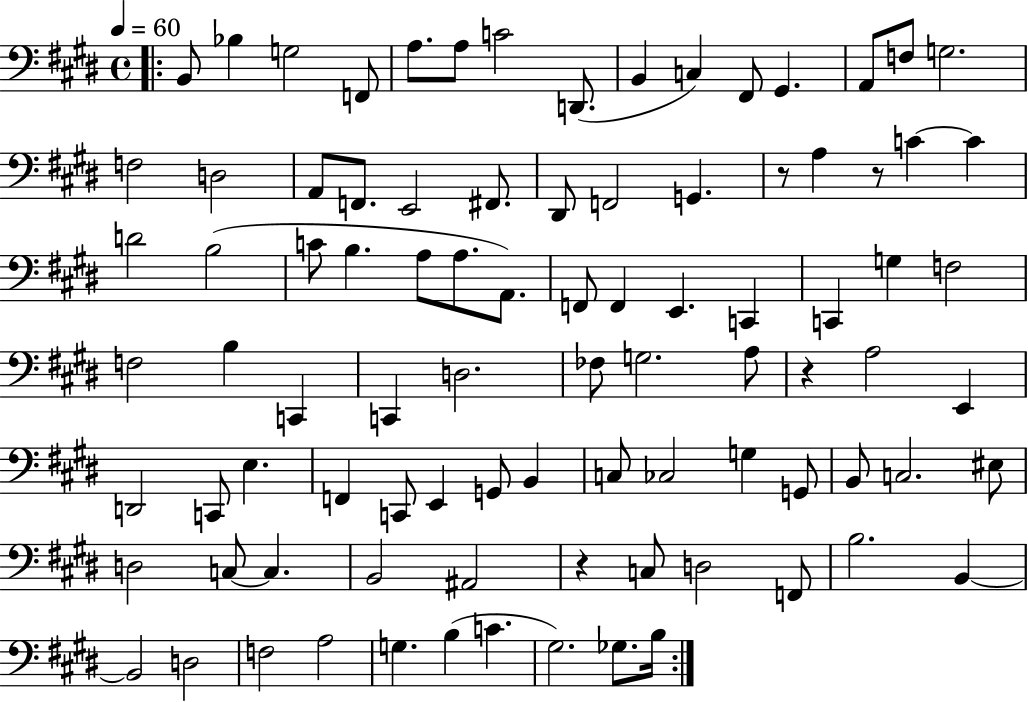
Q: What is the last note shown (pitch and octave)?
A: B3